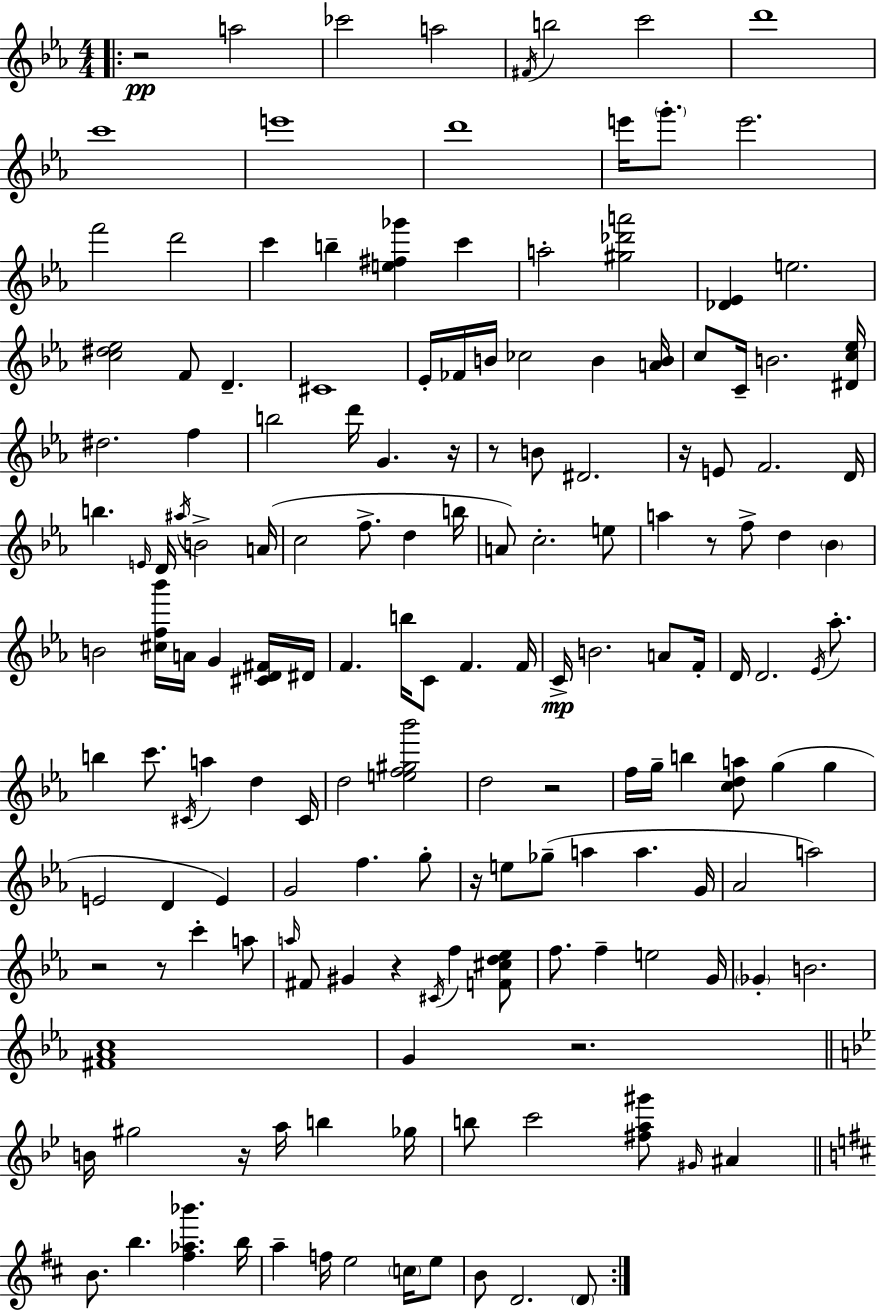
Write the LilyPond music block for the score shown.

{
  \clef treble
  \numericTimeSignature
  \time 4/4
  \key c \minor
  \repeat volta 2 { \bar ".|:" r2\pp a''2 | ces'''2 a''2 | \acciaccatura { fis'16 } b''2 c'''2 | d'''1 | \break c'''1 | e'''1 | d'''1 | e'''16 \parenthesize g'''8.-. e'''2. | \break f'''2 d'''2 | c'''4 b''4-- <e'' fis'' ges'''>4 c'''4 | a''2-. <gis'' des''' a'''>2 | <des' ees'>4 e''2. | \break <c'' dis'' ees''>2 f'8 d'4.-- | cis'1 | ees'16-. fes'16 b'16 ces''2 b'4 <a' b'>16 | c''8 c'16-- b'2. <dis' c'' ees''>16 | \break dis''2. f''4 | b''2 d'''16 g'4. r16 | r8 b'8 dis'2. | r16 e'8 f'2. d'16 | \break b''4. \grace { e'16 } d'16 \acciaccatura { ais''16 } b'2-> a'16( | c''2 f''8.-> d''4 b''16 | a'8) c''2.-. e''8 | a''4 r8 f''8-> d''4 \parenthesize bes'4 | \break b'2 <cis'' f'' bes'''>16 a'16 g'4 <cis' d' fis'>16 dis'16 | f'4. b''16 c'8 f'4. f'16 | c'16->\mp b'2. a'8 f'16-. | d'16 d'2. \acciaccatura { ees'16 } aes''8.-. | \break b''4 c'''8. \acciaccatura { cis'16 } a''4 d''4 cis'16 | d''2 <e'' f'' gis'' bes'''>2 | d''2 r2 | f''16 g''16-- b''4 <c'' d'' a''>8 g''4( g''4 | \break e'2 d'4 e'4) | g'2 f''4. g''8-. | r16 e''8 ges''8--( a''4 a''4. g'16 | aes'2 a''2) | \break r2 r8 c'''4-. a''8 | \grace { a''16 } fis'8 gis'4 r4 \acciaccatura { cis'16 } f''4 <f' cis'' d'' ees''>8 | f''8. f''4-- e''2 g'16 | \parenthesize ges'4-. b'2. | \break <fis' aes' c''>1 | g'4 r2. | \bar "||" \break \key g \minor b'16 gis''2 r16 a''16 b''4 ges''16 | b''8 c'''2 <fis'' a'' gis'''>8 \grace { gis'16 } ais'4 | \bar "||" \break \key d \major b'8. b''4. <fis'' aes'' bes'''>4. b''16 | a''4-- f''16 e''2 \parenthesize c''16 e''8 | b'8 d'2. \parenthesize d'8 | }
}